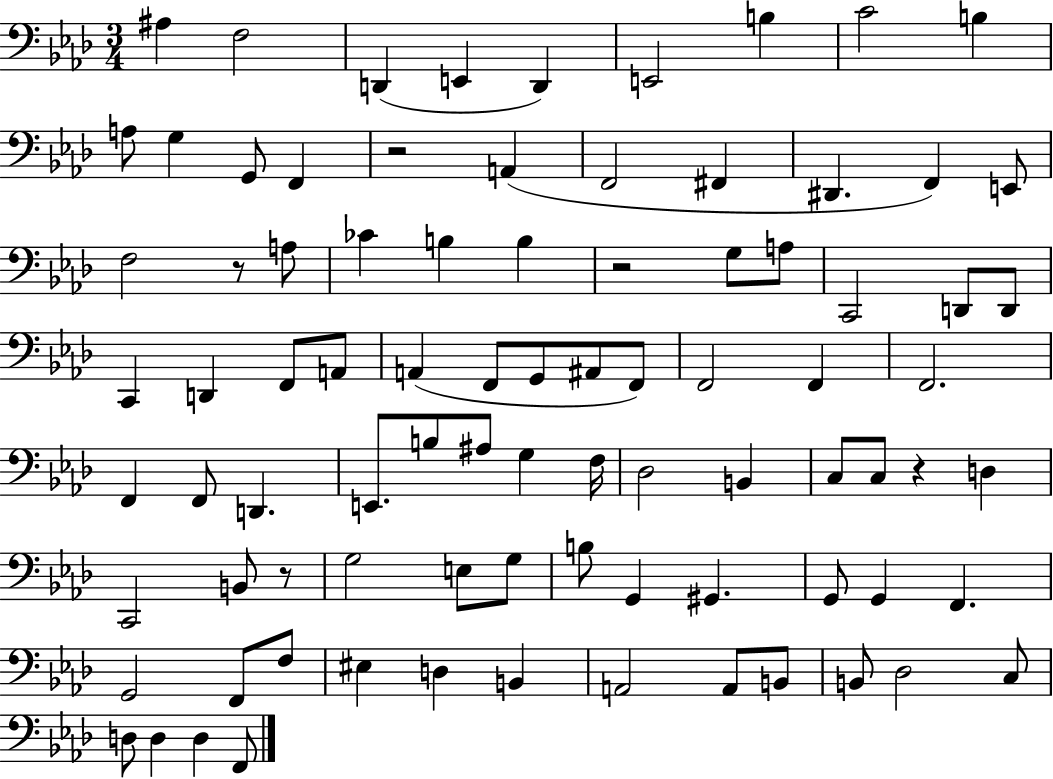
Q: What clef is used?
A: bass